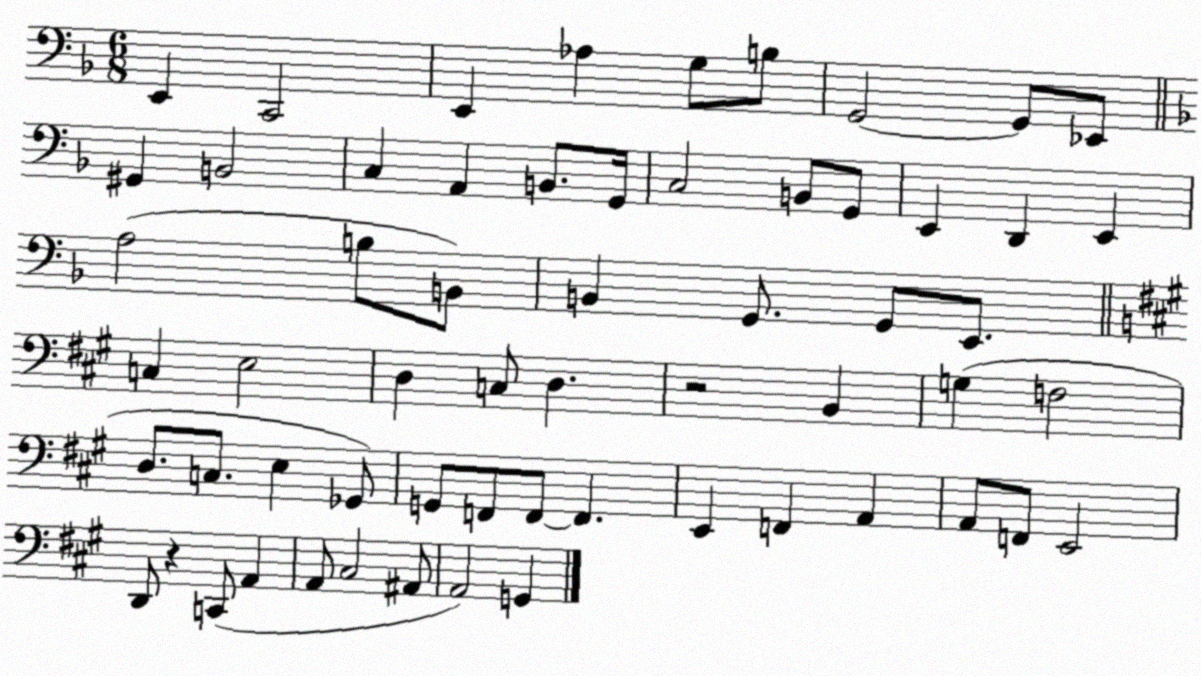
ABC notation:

X:1
T:
M:6/8
L:1/8
K:F clef=bass
E,,2 C,,4 | E,,2 _A,2 G, =B, | G,,4- G,, _E,, ||
K:F clef=bass
^G,,2 =B,,4 | C,2 A,,2 =B,,3/2 G,,/2 | C,4 =B,, G,, | E,,2 D,,2 E,,2 |
(A,4 =B, =B,,) | =B,,2 G,,3/2 G,, E,,3/2 ||
K:A clef=bass
=C,2 E,4 | D,2 =C, D,3 | z4 B,,2 | (=G,2 =F,4 |
D,3/2 =C,3/2 E,2 _G,,) | =G,, =F,, =F,,- =F,,3 | E,,2 =F,,2 A,,2 | A,, =F,, E,,4 |
D,, z2 (=C,, A,,2 | A,, C,4 ^A,, | A,,4) =G,,2 |]